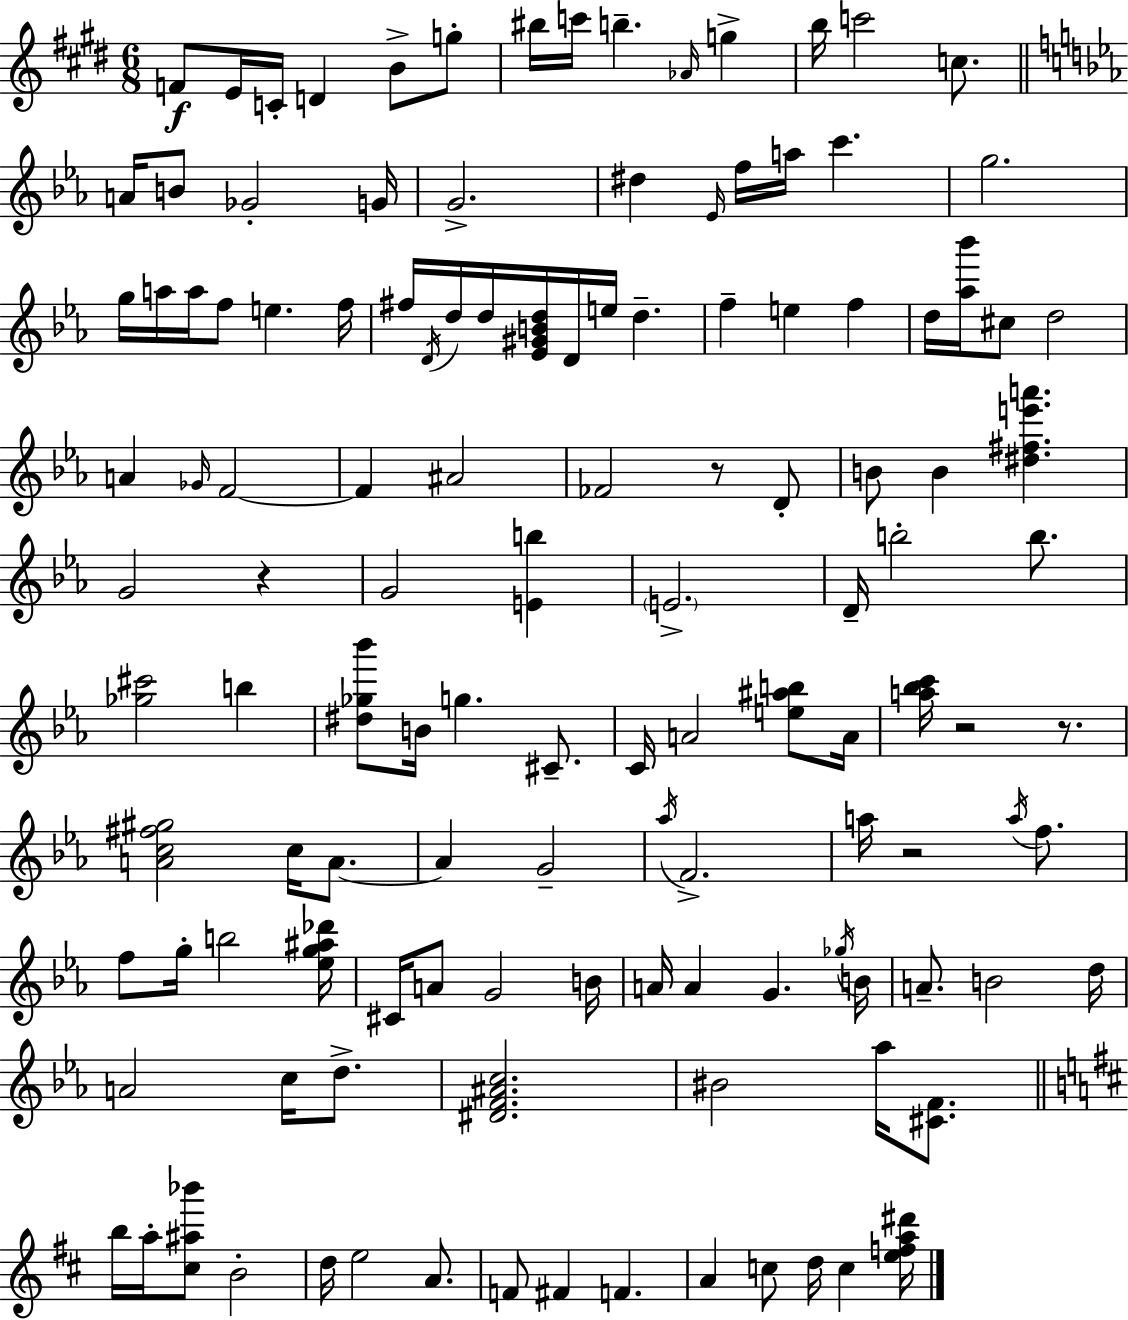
F4/e E4/s C4/s D4/q B4/e G5/e B#5/s C6/s B5/q. {Ab4/s} G5/q B5/s C6/h C5/e. A4/s B4/e Gb4/h G4/s G4/h. D#5/q {Eb4/s} F5/s A5/s C6/q. G5/h. G5/s A5/s A5/s F5/e E5/q. F5/s F#5/s {D4/s} D5/s D5/s [Eb4,G#4,B4,D5]/s D4/s E5/s D5/q. F5/q E5/q F5/q D5/s [Ab5,Bb6]/s C#5/e D5/h A4/q {Gb4/s} F4/h F4/q A#4/h Fb4/h R/e D4/e B4/e B4/q [D#5,F#5,E6,A6]/q. G4/h R/q G4/h [E4,B5]/q E4/h. D4/s B5/h B5/e. [Gb5,C#6]/h B5/q [D#5,Gb5,Bb6]/e B4/s G5/q. C#4/e. C4/s A4/h [E5,A#5,B5]/e A4/s [A5,Bb5,C6]/s R/h R/e. [A4,C5,F#5,G#5]/h C5/s A4/e. A4/q G4/h {Ab5/s} F4/h. A5/s R/h {A5/s} F5/e. F5/e G5/s B5/h [Eb5,G5,A#5,Db6]/s C#4/s A4/e G4/h B4/s A4/s A4/q G4/q. {Gb5/s} B4/s A4/e. B4/h D5/s A4/h C5/s D5/e. [D#4,F4,A#4,C5]/h. B#4/h Ab5/s [C#4,F4]/e. B5/s A5/s [C#5,A#5,Bb6]/e B4/h D5/s E5/h A4/e. F4/e F#4/q F4/q. A4/q C5/e D5/s C5/q [E5,F5,A5,D#6]/s